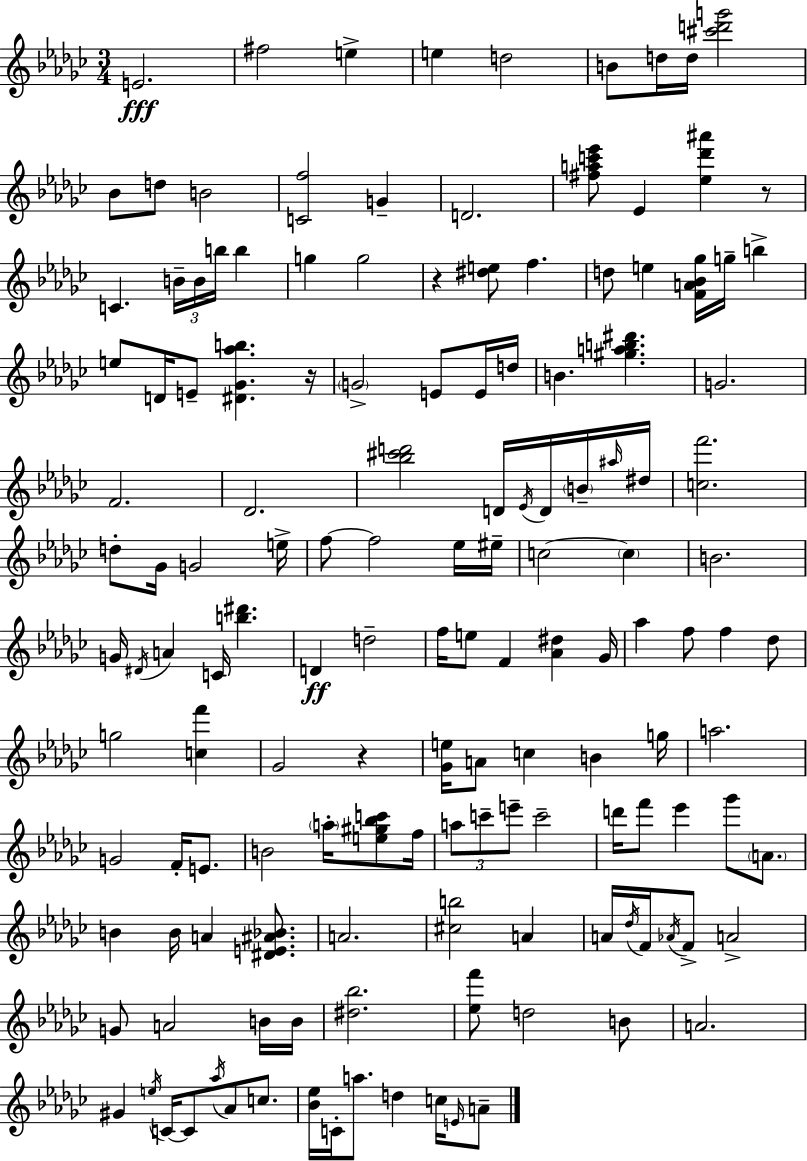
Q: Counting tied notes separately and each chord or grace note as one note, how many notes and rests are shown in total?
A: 145